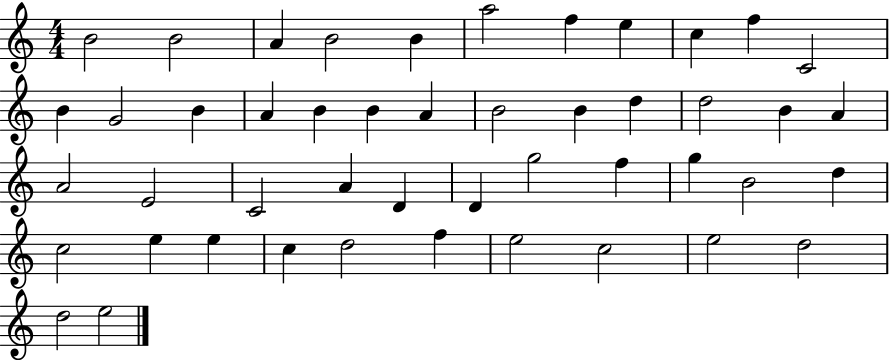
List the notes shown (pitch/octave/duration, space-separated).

B4/h B4/h A4/q B4/h B4/q A5/h F5/q E5/q C5/q F5/q C4/h B4/q G4/h B4/q A4/q B4/q B4/q A4/q B4/h B4/q D5/q D5/h B4/q A4/q A4/h E4/h C4/h A4/q D4/q D4/q G5/h F5/q G5/q B4/h D5/q C5/h E5/q E5/q C5/q D5/h F5/q E5/h C5/h E5/h D5/h D5/h E5/h